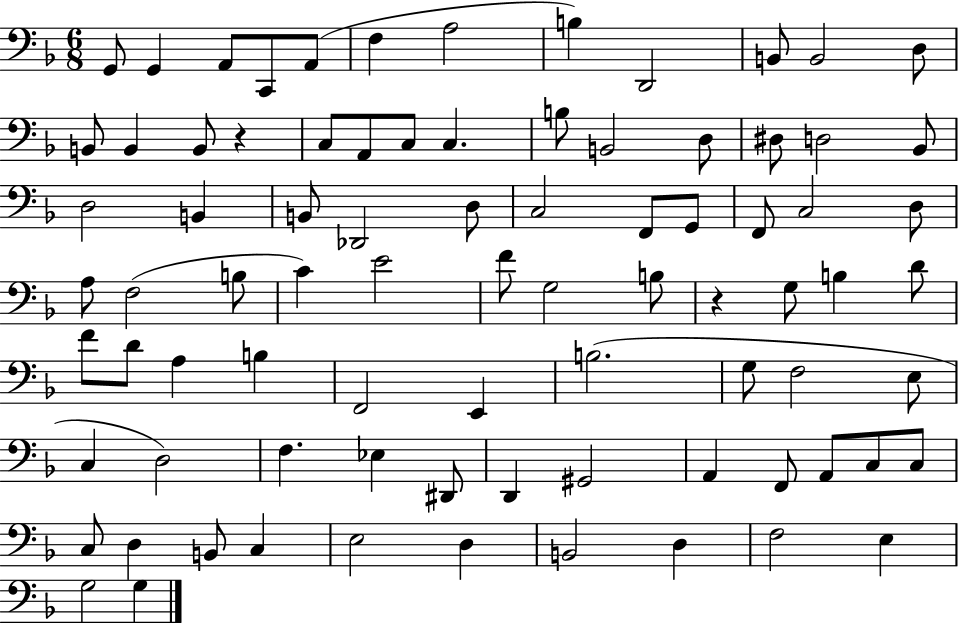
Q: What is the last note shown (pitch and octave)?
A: G3